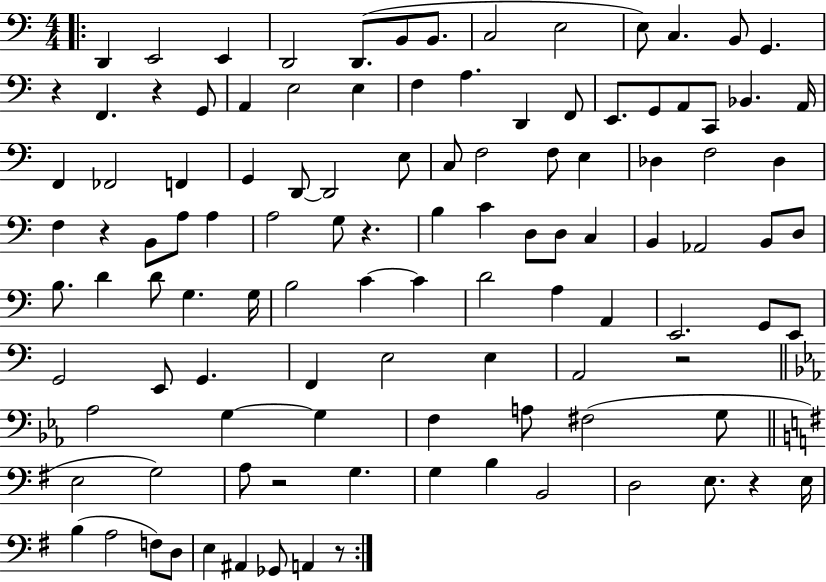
X:1
T:
M:4/4
L:1/8
K:C clef=bass
|: D,,2 E,,4 E,,2 | D,,4 (D,,3/2 B,, B,,3/2 | C,4 E,4 | E,) C,3 B,, G,,3 |
z2 F,,3 z2 G,, | A,,2 E,4 E,2 | F,2 A,3 D,,2 F,, | E,,3/2 G,, A,, C,, _B,,3 A,,/2 |
F,,2 _F,,4 =F,,2 | G,,2 D,,- D,,4 E, | C, F,4 F, E,2 | _D,2 F,4 _D,2 |
F,2 z2 B,, A, A,2 | A,4 G, z3 | B,2 C2 D, D, C,2 | B,,2 _A,,4 B,, D, |
B,3/2 D2 D G,3 G,/2 | B,4 C2- C2 | D4 A,2 A,,2 | E,,6 G,, E,, |
G,,4 E,, G,,3 | F,,2 E,4 E,2 | A,,4 z4 ||
K:Cm clef=bass
A,4 G,2- G,2 | F,2 =A, (^F,4 G, ||
K:Em clef=bass
E,4 G,4) | A, z4 G,3 | G,2 B,2 B,,4 | D,4 E,3/2 z2 E,/2 |
(B,2 A,4 =F,) D, | E,2 ^A,,2 _G,, =A,,2 z :|